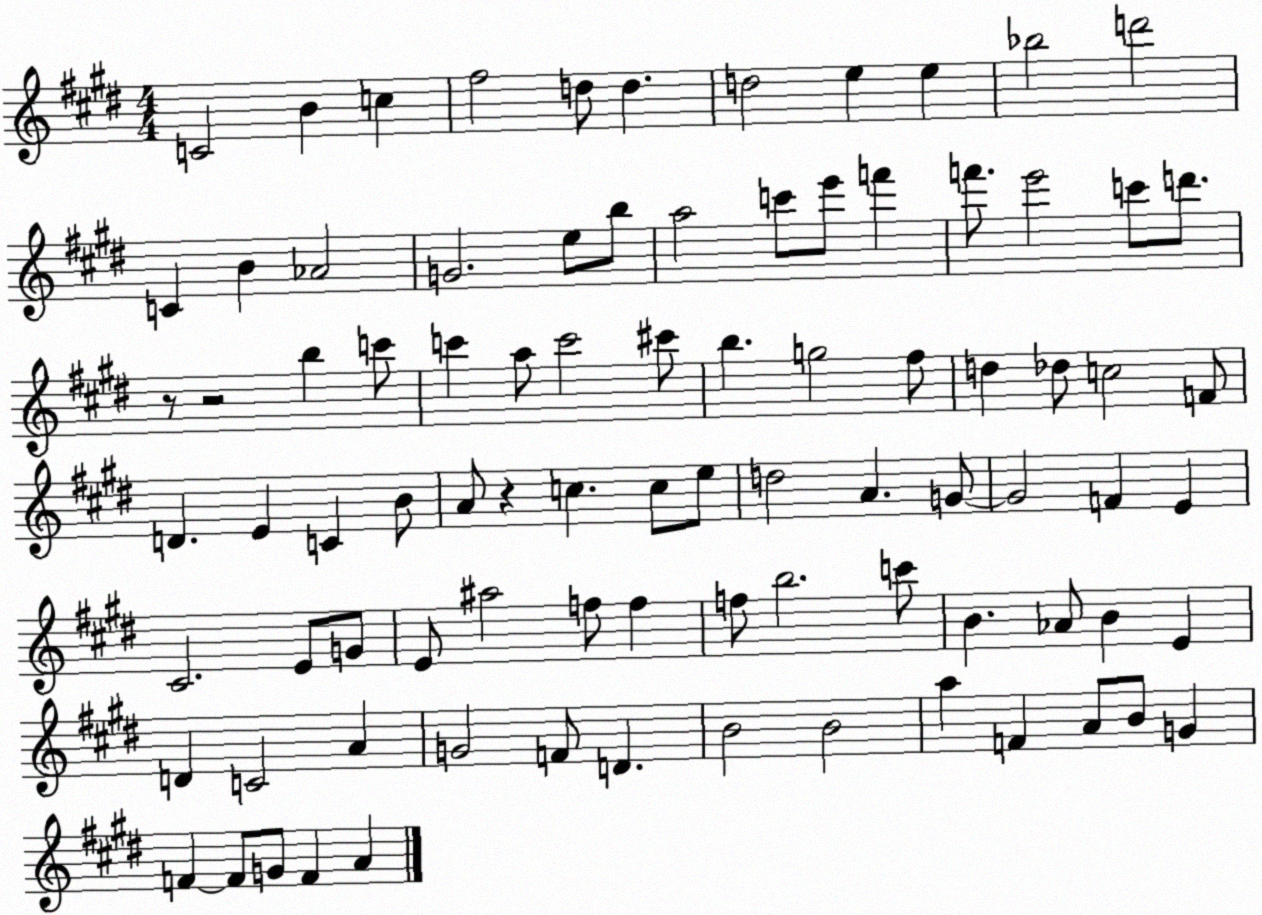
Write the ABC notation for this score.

X:1
T:
M:4/4
L:1/8
K:E
=C4 B2 =c2 | f4 =d =d3 | =d4 e2 e2 | _b4 =d'4 |
=C2 B2 _A4 | =G6 e b | a4 =c' e' =f'2 | =f'3/2 e'4 =c' =d'3/2 |
z z4 b2 =c' | =c'2 a =c'4 ^c' | b3 =g4 f | =d2 _d =c4 =F |
=D3 E2 =C2 B | A z2 =c3 =c e | =d4 A3 =G- | =G4 =F2 E2 |
C6 E =G | E ^a4 =f =f2 | =f b6 =c' | B3 _A B2 E2 |
=D2 =C4 A2 | =G4 =F =D3 | B4 B4 | a2 =F2 A B =G2 |
=F2- =F =G =F2 A2 |]